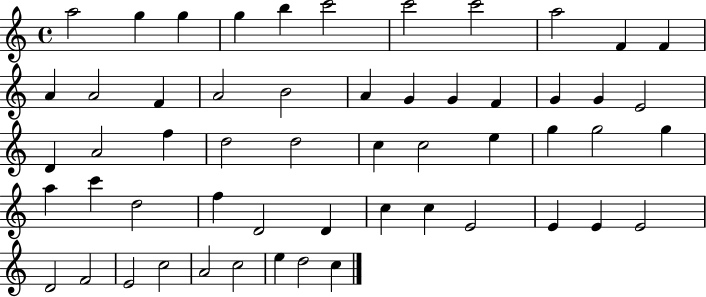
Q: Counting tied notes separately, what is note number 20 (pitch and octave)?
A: F4